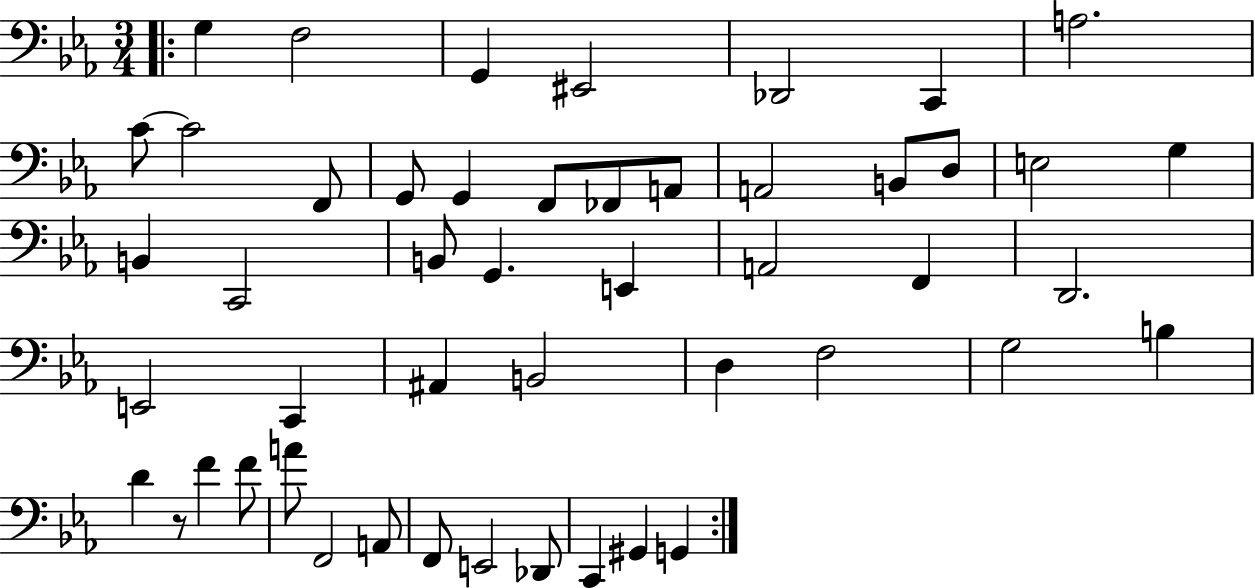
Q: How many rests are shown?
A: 1